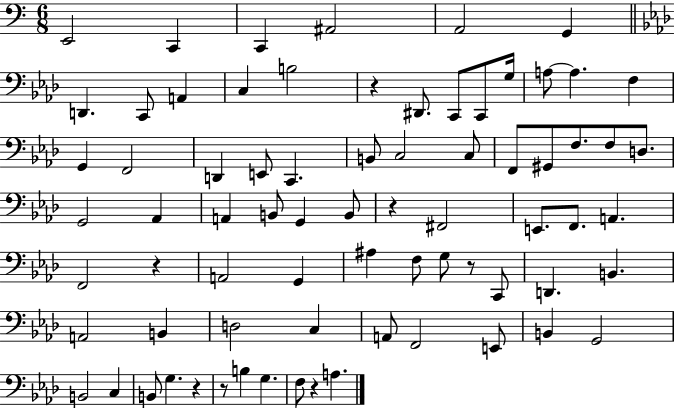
{
  \clef bass
  \numericTimeSignature
  \time 6/8
  \key c \major
  e,2 c,4 | c,4 ais,2 | a,2 g,4 | \bar "||" \break \key aes \major d,4. c,8 a,4 | c4 b2 | r4 dis,8. c,8 c,8 g16 | a8~ a4. f4 | \break g,4 f,2 | d,4 e,8 c,4. | b,8 c2 c8 | f,8 gis,8 f8. f8 d8. | \break g,2 aes,4 | a,4 b,8 g,4 b,8 | r4 fis,2 | e,8. f,8. a,4. | \break f,2 r4 | a,2 g,4 | ais4 f8 g8 r8 c,8 | d,4. b,4. | \break a,2 b,4 | d2 c4 | a,8 f,2 e,8 | b,4 g,2 | \break b,2 c4 | b,8 g4. r4 | r8 b4 g4. | f8 r4 a4. | \break \bar "|."
}